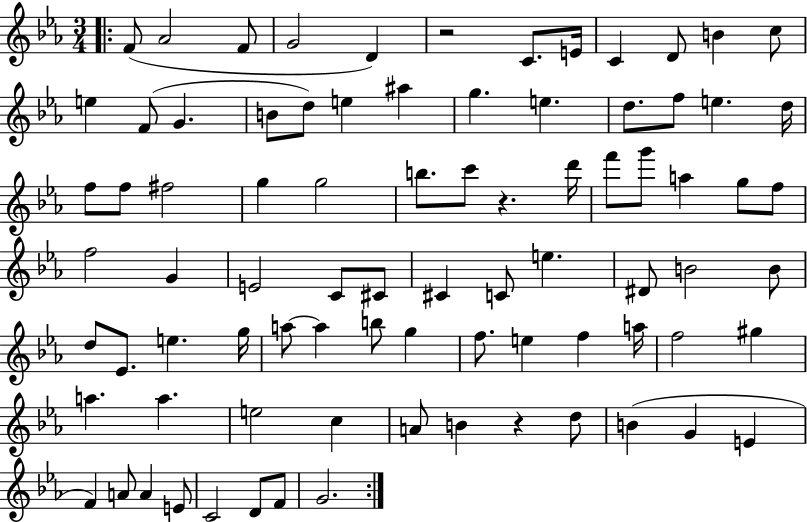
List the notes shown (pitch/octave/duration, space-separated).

F4/e Ab4/h F4/e G4/h D4/q R/h C4/e. E4/s C4/q D4/e B4/q C5/e E5/q F4/e G4/q. B4/e D5/e E5/q A#5/q G5/q. E5/q. D5/e. F5/e E5/q. D5/s F5/e F5/e F#5/h G5/q G5/h B5/e. C6/e R/q. D6/s F6/e G6/e A5/q G5/e F5/e F5/h G4/q E4/h C4/e C#4/e C#4/q C4/e E5/q. D#4/e B4/h B4/e D5/e Eb4/e. E5/q. G5/s A5/e A5/q B5/e G5/q F5/e. E5/q F5/q A5/s F5/h G#5/q A5/q. A5/q. E5/h C5/q A4/e B4/q R/q D5/e B4/q G4/q E4/q F4/q A4/e A4/q E4/e C4/h D4/e F4/e G4/h.